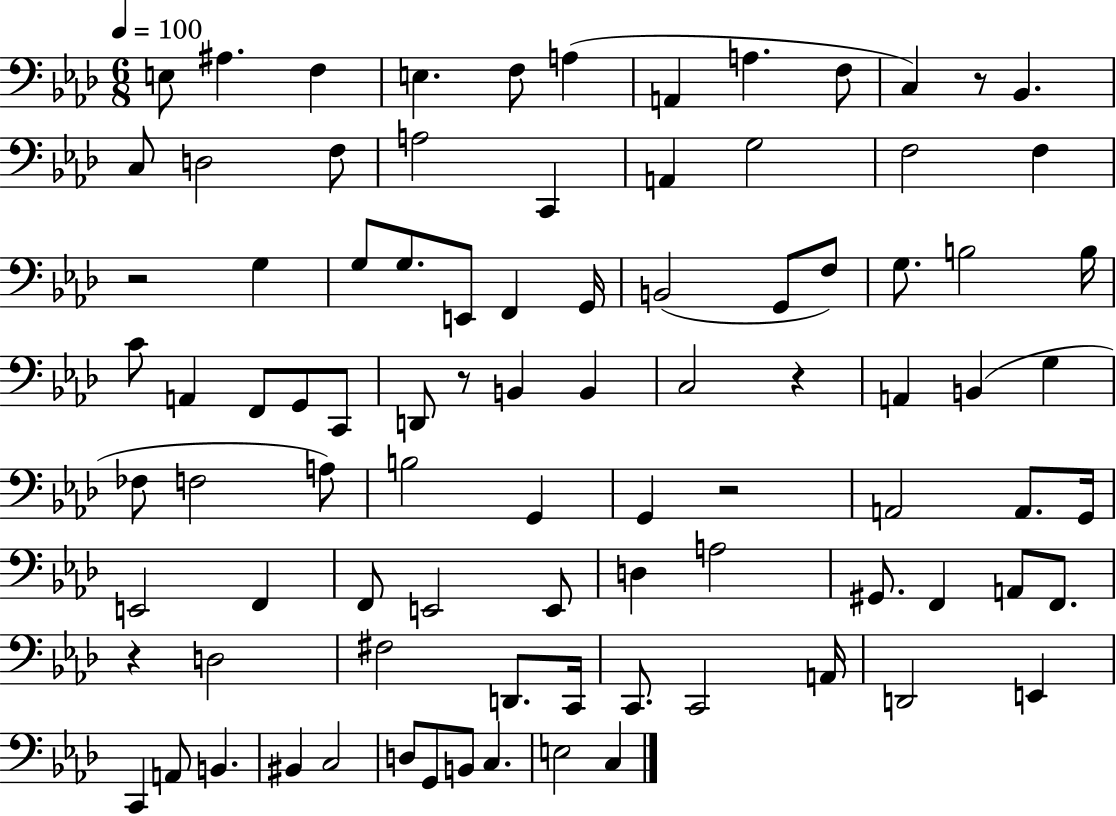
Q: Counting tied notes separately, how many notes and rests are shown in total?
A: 90